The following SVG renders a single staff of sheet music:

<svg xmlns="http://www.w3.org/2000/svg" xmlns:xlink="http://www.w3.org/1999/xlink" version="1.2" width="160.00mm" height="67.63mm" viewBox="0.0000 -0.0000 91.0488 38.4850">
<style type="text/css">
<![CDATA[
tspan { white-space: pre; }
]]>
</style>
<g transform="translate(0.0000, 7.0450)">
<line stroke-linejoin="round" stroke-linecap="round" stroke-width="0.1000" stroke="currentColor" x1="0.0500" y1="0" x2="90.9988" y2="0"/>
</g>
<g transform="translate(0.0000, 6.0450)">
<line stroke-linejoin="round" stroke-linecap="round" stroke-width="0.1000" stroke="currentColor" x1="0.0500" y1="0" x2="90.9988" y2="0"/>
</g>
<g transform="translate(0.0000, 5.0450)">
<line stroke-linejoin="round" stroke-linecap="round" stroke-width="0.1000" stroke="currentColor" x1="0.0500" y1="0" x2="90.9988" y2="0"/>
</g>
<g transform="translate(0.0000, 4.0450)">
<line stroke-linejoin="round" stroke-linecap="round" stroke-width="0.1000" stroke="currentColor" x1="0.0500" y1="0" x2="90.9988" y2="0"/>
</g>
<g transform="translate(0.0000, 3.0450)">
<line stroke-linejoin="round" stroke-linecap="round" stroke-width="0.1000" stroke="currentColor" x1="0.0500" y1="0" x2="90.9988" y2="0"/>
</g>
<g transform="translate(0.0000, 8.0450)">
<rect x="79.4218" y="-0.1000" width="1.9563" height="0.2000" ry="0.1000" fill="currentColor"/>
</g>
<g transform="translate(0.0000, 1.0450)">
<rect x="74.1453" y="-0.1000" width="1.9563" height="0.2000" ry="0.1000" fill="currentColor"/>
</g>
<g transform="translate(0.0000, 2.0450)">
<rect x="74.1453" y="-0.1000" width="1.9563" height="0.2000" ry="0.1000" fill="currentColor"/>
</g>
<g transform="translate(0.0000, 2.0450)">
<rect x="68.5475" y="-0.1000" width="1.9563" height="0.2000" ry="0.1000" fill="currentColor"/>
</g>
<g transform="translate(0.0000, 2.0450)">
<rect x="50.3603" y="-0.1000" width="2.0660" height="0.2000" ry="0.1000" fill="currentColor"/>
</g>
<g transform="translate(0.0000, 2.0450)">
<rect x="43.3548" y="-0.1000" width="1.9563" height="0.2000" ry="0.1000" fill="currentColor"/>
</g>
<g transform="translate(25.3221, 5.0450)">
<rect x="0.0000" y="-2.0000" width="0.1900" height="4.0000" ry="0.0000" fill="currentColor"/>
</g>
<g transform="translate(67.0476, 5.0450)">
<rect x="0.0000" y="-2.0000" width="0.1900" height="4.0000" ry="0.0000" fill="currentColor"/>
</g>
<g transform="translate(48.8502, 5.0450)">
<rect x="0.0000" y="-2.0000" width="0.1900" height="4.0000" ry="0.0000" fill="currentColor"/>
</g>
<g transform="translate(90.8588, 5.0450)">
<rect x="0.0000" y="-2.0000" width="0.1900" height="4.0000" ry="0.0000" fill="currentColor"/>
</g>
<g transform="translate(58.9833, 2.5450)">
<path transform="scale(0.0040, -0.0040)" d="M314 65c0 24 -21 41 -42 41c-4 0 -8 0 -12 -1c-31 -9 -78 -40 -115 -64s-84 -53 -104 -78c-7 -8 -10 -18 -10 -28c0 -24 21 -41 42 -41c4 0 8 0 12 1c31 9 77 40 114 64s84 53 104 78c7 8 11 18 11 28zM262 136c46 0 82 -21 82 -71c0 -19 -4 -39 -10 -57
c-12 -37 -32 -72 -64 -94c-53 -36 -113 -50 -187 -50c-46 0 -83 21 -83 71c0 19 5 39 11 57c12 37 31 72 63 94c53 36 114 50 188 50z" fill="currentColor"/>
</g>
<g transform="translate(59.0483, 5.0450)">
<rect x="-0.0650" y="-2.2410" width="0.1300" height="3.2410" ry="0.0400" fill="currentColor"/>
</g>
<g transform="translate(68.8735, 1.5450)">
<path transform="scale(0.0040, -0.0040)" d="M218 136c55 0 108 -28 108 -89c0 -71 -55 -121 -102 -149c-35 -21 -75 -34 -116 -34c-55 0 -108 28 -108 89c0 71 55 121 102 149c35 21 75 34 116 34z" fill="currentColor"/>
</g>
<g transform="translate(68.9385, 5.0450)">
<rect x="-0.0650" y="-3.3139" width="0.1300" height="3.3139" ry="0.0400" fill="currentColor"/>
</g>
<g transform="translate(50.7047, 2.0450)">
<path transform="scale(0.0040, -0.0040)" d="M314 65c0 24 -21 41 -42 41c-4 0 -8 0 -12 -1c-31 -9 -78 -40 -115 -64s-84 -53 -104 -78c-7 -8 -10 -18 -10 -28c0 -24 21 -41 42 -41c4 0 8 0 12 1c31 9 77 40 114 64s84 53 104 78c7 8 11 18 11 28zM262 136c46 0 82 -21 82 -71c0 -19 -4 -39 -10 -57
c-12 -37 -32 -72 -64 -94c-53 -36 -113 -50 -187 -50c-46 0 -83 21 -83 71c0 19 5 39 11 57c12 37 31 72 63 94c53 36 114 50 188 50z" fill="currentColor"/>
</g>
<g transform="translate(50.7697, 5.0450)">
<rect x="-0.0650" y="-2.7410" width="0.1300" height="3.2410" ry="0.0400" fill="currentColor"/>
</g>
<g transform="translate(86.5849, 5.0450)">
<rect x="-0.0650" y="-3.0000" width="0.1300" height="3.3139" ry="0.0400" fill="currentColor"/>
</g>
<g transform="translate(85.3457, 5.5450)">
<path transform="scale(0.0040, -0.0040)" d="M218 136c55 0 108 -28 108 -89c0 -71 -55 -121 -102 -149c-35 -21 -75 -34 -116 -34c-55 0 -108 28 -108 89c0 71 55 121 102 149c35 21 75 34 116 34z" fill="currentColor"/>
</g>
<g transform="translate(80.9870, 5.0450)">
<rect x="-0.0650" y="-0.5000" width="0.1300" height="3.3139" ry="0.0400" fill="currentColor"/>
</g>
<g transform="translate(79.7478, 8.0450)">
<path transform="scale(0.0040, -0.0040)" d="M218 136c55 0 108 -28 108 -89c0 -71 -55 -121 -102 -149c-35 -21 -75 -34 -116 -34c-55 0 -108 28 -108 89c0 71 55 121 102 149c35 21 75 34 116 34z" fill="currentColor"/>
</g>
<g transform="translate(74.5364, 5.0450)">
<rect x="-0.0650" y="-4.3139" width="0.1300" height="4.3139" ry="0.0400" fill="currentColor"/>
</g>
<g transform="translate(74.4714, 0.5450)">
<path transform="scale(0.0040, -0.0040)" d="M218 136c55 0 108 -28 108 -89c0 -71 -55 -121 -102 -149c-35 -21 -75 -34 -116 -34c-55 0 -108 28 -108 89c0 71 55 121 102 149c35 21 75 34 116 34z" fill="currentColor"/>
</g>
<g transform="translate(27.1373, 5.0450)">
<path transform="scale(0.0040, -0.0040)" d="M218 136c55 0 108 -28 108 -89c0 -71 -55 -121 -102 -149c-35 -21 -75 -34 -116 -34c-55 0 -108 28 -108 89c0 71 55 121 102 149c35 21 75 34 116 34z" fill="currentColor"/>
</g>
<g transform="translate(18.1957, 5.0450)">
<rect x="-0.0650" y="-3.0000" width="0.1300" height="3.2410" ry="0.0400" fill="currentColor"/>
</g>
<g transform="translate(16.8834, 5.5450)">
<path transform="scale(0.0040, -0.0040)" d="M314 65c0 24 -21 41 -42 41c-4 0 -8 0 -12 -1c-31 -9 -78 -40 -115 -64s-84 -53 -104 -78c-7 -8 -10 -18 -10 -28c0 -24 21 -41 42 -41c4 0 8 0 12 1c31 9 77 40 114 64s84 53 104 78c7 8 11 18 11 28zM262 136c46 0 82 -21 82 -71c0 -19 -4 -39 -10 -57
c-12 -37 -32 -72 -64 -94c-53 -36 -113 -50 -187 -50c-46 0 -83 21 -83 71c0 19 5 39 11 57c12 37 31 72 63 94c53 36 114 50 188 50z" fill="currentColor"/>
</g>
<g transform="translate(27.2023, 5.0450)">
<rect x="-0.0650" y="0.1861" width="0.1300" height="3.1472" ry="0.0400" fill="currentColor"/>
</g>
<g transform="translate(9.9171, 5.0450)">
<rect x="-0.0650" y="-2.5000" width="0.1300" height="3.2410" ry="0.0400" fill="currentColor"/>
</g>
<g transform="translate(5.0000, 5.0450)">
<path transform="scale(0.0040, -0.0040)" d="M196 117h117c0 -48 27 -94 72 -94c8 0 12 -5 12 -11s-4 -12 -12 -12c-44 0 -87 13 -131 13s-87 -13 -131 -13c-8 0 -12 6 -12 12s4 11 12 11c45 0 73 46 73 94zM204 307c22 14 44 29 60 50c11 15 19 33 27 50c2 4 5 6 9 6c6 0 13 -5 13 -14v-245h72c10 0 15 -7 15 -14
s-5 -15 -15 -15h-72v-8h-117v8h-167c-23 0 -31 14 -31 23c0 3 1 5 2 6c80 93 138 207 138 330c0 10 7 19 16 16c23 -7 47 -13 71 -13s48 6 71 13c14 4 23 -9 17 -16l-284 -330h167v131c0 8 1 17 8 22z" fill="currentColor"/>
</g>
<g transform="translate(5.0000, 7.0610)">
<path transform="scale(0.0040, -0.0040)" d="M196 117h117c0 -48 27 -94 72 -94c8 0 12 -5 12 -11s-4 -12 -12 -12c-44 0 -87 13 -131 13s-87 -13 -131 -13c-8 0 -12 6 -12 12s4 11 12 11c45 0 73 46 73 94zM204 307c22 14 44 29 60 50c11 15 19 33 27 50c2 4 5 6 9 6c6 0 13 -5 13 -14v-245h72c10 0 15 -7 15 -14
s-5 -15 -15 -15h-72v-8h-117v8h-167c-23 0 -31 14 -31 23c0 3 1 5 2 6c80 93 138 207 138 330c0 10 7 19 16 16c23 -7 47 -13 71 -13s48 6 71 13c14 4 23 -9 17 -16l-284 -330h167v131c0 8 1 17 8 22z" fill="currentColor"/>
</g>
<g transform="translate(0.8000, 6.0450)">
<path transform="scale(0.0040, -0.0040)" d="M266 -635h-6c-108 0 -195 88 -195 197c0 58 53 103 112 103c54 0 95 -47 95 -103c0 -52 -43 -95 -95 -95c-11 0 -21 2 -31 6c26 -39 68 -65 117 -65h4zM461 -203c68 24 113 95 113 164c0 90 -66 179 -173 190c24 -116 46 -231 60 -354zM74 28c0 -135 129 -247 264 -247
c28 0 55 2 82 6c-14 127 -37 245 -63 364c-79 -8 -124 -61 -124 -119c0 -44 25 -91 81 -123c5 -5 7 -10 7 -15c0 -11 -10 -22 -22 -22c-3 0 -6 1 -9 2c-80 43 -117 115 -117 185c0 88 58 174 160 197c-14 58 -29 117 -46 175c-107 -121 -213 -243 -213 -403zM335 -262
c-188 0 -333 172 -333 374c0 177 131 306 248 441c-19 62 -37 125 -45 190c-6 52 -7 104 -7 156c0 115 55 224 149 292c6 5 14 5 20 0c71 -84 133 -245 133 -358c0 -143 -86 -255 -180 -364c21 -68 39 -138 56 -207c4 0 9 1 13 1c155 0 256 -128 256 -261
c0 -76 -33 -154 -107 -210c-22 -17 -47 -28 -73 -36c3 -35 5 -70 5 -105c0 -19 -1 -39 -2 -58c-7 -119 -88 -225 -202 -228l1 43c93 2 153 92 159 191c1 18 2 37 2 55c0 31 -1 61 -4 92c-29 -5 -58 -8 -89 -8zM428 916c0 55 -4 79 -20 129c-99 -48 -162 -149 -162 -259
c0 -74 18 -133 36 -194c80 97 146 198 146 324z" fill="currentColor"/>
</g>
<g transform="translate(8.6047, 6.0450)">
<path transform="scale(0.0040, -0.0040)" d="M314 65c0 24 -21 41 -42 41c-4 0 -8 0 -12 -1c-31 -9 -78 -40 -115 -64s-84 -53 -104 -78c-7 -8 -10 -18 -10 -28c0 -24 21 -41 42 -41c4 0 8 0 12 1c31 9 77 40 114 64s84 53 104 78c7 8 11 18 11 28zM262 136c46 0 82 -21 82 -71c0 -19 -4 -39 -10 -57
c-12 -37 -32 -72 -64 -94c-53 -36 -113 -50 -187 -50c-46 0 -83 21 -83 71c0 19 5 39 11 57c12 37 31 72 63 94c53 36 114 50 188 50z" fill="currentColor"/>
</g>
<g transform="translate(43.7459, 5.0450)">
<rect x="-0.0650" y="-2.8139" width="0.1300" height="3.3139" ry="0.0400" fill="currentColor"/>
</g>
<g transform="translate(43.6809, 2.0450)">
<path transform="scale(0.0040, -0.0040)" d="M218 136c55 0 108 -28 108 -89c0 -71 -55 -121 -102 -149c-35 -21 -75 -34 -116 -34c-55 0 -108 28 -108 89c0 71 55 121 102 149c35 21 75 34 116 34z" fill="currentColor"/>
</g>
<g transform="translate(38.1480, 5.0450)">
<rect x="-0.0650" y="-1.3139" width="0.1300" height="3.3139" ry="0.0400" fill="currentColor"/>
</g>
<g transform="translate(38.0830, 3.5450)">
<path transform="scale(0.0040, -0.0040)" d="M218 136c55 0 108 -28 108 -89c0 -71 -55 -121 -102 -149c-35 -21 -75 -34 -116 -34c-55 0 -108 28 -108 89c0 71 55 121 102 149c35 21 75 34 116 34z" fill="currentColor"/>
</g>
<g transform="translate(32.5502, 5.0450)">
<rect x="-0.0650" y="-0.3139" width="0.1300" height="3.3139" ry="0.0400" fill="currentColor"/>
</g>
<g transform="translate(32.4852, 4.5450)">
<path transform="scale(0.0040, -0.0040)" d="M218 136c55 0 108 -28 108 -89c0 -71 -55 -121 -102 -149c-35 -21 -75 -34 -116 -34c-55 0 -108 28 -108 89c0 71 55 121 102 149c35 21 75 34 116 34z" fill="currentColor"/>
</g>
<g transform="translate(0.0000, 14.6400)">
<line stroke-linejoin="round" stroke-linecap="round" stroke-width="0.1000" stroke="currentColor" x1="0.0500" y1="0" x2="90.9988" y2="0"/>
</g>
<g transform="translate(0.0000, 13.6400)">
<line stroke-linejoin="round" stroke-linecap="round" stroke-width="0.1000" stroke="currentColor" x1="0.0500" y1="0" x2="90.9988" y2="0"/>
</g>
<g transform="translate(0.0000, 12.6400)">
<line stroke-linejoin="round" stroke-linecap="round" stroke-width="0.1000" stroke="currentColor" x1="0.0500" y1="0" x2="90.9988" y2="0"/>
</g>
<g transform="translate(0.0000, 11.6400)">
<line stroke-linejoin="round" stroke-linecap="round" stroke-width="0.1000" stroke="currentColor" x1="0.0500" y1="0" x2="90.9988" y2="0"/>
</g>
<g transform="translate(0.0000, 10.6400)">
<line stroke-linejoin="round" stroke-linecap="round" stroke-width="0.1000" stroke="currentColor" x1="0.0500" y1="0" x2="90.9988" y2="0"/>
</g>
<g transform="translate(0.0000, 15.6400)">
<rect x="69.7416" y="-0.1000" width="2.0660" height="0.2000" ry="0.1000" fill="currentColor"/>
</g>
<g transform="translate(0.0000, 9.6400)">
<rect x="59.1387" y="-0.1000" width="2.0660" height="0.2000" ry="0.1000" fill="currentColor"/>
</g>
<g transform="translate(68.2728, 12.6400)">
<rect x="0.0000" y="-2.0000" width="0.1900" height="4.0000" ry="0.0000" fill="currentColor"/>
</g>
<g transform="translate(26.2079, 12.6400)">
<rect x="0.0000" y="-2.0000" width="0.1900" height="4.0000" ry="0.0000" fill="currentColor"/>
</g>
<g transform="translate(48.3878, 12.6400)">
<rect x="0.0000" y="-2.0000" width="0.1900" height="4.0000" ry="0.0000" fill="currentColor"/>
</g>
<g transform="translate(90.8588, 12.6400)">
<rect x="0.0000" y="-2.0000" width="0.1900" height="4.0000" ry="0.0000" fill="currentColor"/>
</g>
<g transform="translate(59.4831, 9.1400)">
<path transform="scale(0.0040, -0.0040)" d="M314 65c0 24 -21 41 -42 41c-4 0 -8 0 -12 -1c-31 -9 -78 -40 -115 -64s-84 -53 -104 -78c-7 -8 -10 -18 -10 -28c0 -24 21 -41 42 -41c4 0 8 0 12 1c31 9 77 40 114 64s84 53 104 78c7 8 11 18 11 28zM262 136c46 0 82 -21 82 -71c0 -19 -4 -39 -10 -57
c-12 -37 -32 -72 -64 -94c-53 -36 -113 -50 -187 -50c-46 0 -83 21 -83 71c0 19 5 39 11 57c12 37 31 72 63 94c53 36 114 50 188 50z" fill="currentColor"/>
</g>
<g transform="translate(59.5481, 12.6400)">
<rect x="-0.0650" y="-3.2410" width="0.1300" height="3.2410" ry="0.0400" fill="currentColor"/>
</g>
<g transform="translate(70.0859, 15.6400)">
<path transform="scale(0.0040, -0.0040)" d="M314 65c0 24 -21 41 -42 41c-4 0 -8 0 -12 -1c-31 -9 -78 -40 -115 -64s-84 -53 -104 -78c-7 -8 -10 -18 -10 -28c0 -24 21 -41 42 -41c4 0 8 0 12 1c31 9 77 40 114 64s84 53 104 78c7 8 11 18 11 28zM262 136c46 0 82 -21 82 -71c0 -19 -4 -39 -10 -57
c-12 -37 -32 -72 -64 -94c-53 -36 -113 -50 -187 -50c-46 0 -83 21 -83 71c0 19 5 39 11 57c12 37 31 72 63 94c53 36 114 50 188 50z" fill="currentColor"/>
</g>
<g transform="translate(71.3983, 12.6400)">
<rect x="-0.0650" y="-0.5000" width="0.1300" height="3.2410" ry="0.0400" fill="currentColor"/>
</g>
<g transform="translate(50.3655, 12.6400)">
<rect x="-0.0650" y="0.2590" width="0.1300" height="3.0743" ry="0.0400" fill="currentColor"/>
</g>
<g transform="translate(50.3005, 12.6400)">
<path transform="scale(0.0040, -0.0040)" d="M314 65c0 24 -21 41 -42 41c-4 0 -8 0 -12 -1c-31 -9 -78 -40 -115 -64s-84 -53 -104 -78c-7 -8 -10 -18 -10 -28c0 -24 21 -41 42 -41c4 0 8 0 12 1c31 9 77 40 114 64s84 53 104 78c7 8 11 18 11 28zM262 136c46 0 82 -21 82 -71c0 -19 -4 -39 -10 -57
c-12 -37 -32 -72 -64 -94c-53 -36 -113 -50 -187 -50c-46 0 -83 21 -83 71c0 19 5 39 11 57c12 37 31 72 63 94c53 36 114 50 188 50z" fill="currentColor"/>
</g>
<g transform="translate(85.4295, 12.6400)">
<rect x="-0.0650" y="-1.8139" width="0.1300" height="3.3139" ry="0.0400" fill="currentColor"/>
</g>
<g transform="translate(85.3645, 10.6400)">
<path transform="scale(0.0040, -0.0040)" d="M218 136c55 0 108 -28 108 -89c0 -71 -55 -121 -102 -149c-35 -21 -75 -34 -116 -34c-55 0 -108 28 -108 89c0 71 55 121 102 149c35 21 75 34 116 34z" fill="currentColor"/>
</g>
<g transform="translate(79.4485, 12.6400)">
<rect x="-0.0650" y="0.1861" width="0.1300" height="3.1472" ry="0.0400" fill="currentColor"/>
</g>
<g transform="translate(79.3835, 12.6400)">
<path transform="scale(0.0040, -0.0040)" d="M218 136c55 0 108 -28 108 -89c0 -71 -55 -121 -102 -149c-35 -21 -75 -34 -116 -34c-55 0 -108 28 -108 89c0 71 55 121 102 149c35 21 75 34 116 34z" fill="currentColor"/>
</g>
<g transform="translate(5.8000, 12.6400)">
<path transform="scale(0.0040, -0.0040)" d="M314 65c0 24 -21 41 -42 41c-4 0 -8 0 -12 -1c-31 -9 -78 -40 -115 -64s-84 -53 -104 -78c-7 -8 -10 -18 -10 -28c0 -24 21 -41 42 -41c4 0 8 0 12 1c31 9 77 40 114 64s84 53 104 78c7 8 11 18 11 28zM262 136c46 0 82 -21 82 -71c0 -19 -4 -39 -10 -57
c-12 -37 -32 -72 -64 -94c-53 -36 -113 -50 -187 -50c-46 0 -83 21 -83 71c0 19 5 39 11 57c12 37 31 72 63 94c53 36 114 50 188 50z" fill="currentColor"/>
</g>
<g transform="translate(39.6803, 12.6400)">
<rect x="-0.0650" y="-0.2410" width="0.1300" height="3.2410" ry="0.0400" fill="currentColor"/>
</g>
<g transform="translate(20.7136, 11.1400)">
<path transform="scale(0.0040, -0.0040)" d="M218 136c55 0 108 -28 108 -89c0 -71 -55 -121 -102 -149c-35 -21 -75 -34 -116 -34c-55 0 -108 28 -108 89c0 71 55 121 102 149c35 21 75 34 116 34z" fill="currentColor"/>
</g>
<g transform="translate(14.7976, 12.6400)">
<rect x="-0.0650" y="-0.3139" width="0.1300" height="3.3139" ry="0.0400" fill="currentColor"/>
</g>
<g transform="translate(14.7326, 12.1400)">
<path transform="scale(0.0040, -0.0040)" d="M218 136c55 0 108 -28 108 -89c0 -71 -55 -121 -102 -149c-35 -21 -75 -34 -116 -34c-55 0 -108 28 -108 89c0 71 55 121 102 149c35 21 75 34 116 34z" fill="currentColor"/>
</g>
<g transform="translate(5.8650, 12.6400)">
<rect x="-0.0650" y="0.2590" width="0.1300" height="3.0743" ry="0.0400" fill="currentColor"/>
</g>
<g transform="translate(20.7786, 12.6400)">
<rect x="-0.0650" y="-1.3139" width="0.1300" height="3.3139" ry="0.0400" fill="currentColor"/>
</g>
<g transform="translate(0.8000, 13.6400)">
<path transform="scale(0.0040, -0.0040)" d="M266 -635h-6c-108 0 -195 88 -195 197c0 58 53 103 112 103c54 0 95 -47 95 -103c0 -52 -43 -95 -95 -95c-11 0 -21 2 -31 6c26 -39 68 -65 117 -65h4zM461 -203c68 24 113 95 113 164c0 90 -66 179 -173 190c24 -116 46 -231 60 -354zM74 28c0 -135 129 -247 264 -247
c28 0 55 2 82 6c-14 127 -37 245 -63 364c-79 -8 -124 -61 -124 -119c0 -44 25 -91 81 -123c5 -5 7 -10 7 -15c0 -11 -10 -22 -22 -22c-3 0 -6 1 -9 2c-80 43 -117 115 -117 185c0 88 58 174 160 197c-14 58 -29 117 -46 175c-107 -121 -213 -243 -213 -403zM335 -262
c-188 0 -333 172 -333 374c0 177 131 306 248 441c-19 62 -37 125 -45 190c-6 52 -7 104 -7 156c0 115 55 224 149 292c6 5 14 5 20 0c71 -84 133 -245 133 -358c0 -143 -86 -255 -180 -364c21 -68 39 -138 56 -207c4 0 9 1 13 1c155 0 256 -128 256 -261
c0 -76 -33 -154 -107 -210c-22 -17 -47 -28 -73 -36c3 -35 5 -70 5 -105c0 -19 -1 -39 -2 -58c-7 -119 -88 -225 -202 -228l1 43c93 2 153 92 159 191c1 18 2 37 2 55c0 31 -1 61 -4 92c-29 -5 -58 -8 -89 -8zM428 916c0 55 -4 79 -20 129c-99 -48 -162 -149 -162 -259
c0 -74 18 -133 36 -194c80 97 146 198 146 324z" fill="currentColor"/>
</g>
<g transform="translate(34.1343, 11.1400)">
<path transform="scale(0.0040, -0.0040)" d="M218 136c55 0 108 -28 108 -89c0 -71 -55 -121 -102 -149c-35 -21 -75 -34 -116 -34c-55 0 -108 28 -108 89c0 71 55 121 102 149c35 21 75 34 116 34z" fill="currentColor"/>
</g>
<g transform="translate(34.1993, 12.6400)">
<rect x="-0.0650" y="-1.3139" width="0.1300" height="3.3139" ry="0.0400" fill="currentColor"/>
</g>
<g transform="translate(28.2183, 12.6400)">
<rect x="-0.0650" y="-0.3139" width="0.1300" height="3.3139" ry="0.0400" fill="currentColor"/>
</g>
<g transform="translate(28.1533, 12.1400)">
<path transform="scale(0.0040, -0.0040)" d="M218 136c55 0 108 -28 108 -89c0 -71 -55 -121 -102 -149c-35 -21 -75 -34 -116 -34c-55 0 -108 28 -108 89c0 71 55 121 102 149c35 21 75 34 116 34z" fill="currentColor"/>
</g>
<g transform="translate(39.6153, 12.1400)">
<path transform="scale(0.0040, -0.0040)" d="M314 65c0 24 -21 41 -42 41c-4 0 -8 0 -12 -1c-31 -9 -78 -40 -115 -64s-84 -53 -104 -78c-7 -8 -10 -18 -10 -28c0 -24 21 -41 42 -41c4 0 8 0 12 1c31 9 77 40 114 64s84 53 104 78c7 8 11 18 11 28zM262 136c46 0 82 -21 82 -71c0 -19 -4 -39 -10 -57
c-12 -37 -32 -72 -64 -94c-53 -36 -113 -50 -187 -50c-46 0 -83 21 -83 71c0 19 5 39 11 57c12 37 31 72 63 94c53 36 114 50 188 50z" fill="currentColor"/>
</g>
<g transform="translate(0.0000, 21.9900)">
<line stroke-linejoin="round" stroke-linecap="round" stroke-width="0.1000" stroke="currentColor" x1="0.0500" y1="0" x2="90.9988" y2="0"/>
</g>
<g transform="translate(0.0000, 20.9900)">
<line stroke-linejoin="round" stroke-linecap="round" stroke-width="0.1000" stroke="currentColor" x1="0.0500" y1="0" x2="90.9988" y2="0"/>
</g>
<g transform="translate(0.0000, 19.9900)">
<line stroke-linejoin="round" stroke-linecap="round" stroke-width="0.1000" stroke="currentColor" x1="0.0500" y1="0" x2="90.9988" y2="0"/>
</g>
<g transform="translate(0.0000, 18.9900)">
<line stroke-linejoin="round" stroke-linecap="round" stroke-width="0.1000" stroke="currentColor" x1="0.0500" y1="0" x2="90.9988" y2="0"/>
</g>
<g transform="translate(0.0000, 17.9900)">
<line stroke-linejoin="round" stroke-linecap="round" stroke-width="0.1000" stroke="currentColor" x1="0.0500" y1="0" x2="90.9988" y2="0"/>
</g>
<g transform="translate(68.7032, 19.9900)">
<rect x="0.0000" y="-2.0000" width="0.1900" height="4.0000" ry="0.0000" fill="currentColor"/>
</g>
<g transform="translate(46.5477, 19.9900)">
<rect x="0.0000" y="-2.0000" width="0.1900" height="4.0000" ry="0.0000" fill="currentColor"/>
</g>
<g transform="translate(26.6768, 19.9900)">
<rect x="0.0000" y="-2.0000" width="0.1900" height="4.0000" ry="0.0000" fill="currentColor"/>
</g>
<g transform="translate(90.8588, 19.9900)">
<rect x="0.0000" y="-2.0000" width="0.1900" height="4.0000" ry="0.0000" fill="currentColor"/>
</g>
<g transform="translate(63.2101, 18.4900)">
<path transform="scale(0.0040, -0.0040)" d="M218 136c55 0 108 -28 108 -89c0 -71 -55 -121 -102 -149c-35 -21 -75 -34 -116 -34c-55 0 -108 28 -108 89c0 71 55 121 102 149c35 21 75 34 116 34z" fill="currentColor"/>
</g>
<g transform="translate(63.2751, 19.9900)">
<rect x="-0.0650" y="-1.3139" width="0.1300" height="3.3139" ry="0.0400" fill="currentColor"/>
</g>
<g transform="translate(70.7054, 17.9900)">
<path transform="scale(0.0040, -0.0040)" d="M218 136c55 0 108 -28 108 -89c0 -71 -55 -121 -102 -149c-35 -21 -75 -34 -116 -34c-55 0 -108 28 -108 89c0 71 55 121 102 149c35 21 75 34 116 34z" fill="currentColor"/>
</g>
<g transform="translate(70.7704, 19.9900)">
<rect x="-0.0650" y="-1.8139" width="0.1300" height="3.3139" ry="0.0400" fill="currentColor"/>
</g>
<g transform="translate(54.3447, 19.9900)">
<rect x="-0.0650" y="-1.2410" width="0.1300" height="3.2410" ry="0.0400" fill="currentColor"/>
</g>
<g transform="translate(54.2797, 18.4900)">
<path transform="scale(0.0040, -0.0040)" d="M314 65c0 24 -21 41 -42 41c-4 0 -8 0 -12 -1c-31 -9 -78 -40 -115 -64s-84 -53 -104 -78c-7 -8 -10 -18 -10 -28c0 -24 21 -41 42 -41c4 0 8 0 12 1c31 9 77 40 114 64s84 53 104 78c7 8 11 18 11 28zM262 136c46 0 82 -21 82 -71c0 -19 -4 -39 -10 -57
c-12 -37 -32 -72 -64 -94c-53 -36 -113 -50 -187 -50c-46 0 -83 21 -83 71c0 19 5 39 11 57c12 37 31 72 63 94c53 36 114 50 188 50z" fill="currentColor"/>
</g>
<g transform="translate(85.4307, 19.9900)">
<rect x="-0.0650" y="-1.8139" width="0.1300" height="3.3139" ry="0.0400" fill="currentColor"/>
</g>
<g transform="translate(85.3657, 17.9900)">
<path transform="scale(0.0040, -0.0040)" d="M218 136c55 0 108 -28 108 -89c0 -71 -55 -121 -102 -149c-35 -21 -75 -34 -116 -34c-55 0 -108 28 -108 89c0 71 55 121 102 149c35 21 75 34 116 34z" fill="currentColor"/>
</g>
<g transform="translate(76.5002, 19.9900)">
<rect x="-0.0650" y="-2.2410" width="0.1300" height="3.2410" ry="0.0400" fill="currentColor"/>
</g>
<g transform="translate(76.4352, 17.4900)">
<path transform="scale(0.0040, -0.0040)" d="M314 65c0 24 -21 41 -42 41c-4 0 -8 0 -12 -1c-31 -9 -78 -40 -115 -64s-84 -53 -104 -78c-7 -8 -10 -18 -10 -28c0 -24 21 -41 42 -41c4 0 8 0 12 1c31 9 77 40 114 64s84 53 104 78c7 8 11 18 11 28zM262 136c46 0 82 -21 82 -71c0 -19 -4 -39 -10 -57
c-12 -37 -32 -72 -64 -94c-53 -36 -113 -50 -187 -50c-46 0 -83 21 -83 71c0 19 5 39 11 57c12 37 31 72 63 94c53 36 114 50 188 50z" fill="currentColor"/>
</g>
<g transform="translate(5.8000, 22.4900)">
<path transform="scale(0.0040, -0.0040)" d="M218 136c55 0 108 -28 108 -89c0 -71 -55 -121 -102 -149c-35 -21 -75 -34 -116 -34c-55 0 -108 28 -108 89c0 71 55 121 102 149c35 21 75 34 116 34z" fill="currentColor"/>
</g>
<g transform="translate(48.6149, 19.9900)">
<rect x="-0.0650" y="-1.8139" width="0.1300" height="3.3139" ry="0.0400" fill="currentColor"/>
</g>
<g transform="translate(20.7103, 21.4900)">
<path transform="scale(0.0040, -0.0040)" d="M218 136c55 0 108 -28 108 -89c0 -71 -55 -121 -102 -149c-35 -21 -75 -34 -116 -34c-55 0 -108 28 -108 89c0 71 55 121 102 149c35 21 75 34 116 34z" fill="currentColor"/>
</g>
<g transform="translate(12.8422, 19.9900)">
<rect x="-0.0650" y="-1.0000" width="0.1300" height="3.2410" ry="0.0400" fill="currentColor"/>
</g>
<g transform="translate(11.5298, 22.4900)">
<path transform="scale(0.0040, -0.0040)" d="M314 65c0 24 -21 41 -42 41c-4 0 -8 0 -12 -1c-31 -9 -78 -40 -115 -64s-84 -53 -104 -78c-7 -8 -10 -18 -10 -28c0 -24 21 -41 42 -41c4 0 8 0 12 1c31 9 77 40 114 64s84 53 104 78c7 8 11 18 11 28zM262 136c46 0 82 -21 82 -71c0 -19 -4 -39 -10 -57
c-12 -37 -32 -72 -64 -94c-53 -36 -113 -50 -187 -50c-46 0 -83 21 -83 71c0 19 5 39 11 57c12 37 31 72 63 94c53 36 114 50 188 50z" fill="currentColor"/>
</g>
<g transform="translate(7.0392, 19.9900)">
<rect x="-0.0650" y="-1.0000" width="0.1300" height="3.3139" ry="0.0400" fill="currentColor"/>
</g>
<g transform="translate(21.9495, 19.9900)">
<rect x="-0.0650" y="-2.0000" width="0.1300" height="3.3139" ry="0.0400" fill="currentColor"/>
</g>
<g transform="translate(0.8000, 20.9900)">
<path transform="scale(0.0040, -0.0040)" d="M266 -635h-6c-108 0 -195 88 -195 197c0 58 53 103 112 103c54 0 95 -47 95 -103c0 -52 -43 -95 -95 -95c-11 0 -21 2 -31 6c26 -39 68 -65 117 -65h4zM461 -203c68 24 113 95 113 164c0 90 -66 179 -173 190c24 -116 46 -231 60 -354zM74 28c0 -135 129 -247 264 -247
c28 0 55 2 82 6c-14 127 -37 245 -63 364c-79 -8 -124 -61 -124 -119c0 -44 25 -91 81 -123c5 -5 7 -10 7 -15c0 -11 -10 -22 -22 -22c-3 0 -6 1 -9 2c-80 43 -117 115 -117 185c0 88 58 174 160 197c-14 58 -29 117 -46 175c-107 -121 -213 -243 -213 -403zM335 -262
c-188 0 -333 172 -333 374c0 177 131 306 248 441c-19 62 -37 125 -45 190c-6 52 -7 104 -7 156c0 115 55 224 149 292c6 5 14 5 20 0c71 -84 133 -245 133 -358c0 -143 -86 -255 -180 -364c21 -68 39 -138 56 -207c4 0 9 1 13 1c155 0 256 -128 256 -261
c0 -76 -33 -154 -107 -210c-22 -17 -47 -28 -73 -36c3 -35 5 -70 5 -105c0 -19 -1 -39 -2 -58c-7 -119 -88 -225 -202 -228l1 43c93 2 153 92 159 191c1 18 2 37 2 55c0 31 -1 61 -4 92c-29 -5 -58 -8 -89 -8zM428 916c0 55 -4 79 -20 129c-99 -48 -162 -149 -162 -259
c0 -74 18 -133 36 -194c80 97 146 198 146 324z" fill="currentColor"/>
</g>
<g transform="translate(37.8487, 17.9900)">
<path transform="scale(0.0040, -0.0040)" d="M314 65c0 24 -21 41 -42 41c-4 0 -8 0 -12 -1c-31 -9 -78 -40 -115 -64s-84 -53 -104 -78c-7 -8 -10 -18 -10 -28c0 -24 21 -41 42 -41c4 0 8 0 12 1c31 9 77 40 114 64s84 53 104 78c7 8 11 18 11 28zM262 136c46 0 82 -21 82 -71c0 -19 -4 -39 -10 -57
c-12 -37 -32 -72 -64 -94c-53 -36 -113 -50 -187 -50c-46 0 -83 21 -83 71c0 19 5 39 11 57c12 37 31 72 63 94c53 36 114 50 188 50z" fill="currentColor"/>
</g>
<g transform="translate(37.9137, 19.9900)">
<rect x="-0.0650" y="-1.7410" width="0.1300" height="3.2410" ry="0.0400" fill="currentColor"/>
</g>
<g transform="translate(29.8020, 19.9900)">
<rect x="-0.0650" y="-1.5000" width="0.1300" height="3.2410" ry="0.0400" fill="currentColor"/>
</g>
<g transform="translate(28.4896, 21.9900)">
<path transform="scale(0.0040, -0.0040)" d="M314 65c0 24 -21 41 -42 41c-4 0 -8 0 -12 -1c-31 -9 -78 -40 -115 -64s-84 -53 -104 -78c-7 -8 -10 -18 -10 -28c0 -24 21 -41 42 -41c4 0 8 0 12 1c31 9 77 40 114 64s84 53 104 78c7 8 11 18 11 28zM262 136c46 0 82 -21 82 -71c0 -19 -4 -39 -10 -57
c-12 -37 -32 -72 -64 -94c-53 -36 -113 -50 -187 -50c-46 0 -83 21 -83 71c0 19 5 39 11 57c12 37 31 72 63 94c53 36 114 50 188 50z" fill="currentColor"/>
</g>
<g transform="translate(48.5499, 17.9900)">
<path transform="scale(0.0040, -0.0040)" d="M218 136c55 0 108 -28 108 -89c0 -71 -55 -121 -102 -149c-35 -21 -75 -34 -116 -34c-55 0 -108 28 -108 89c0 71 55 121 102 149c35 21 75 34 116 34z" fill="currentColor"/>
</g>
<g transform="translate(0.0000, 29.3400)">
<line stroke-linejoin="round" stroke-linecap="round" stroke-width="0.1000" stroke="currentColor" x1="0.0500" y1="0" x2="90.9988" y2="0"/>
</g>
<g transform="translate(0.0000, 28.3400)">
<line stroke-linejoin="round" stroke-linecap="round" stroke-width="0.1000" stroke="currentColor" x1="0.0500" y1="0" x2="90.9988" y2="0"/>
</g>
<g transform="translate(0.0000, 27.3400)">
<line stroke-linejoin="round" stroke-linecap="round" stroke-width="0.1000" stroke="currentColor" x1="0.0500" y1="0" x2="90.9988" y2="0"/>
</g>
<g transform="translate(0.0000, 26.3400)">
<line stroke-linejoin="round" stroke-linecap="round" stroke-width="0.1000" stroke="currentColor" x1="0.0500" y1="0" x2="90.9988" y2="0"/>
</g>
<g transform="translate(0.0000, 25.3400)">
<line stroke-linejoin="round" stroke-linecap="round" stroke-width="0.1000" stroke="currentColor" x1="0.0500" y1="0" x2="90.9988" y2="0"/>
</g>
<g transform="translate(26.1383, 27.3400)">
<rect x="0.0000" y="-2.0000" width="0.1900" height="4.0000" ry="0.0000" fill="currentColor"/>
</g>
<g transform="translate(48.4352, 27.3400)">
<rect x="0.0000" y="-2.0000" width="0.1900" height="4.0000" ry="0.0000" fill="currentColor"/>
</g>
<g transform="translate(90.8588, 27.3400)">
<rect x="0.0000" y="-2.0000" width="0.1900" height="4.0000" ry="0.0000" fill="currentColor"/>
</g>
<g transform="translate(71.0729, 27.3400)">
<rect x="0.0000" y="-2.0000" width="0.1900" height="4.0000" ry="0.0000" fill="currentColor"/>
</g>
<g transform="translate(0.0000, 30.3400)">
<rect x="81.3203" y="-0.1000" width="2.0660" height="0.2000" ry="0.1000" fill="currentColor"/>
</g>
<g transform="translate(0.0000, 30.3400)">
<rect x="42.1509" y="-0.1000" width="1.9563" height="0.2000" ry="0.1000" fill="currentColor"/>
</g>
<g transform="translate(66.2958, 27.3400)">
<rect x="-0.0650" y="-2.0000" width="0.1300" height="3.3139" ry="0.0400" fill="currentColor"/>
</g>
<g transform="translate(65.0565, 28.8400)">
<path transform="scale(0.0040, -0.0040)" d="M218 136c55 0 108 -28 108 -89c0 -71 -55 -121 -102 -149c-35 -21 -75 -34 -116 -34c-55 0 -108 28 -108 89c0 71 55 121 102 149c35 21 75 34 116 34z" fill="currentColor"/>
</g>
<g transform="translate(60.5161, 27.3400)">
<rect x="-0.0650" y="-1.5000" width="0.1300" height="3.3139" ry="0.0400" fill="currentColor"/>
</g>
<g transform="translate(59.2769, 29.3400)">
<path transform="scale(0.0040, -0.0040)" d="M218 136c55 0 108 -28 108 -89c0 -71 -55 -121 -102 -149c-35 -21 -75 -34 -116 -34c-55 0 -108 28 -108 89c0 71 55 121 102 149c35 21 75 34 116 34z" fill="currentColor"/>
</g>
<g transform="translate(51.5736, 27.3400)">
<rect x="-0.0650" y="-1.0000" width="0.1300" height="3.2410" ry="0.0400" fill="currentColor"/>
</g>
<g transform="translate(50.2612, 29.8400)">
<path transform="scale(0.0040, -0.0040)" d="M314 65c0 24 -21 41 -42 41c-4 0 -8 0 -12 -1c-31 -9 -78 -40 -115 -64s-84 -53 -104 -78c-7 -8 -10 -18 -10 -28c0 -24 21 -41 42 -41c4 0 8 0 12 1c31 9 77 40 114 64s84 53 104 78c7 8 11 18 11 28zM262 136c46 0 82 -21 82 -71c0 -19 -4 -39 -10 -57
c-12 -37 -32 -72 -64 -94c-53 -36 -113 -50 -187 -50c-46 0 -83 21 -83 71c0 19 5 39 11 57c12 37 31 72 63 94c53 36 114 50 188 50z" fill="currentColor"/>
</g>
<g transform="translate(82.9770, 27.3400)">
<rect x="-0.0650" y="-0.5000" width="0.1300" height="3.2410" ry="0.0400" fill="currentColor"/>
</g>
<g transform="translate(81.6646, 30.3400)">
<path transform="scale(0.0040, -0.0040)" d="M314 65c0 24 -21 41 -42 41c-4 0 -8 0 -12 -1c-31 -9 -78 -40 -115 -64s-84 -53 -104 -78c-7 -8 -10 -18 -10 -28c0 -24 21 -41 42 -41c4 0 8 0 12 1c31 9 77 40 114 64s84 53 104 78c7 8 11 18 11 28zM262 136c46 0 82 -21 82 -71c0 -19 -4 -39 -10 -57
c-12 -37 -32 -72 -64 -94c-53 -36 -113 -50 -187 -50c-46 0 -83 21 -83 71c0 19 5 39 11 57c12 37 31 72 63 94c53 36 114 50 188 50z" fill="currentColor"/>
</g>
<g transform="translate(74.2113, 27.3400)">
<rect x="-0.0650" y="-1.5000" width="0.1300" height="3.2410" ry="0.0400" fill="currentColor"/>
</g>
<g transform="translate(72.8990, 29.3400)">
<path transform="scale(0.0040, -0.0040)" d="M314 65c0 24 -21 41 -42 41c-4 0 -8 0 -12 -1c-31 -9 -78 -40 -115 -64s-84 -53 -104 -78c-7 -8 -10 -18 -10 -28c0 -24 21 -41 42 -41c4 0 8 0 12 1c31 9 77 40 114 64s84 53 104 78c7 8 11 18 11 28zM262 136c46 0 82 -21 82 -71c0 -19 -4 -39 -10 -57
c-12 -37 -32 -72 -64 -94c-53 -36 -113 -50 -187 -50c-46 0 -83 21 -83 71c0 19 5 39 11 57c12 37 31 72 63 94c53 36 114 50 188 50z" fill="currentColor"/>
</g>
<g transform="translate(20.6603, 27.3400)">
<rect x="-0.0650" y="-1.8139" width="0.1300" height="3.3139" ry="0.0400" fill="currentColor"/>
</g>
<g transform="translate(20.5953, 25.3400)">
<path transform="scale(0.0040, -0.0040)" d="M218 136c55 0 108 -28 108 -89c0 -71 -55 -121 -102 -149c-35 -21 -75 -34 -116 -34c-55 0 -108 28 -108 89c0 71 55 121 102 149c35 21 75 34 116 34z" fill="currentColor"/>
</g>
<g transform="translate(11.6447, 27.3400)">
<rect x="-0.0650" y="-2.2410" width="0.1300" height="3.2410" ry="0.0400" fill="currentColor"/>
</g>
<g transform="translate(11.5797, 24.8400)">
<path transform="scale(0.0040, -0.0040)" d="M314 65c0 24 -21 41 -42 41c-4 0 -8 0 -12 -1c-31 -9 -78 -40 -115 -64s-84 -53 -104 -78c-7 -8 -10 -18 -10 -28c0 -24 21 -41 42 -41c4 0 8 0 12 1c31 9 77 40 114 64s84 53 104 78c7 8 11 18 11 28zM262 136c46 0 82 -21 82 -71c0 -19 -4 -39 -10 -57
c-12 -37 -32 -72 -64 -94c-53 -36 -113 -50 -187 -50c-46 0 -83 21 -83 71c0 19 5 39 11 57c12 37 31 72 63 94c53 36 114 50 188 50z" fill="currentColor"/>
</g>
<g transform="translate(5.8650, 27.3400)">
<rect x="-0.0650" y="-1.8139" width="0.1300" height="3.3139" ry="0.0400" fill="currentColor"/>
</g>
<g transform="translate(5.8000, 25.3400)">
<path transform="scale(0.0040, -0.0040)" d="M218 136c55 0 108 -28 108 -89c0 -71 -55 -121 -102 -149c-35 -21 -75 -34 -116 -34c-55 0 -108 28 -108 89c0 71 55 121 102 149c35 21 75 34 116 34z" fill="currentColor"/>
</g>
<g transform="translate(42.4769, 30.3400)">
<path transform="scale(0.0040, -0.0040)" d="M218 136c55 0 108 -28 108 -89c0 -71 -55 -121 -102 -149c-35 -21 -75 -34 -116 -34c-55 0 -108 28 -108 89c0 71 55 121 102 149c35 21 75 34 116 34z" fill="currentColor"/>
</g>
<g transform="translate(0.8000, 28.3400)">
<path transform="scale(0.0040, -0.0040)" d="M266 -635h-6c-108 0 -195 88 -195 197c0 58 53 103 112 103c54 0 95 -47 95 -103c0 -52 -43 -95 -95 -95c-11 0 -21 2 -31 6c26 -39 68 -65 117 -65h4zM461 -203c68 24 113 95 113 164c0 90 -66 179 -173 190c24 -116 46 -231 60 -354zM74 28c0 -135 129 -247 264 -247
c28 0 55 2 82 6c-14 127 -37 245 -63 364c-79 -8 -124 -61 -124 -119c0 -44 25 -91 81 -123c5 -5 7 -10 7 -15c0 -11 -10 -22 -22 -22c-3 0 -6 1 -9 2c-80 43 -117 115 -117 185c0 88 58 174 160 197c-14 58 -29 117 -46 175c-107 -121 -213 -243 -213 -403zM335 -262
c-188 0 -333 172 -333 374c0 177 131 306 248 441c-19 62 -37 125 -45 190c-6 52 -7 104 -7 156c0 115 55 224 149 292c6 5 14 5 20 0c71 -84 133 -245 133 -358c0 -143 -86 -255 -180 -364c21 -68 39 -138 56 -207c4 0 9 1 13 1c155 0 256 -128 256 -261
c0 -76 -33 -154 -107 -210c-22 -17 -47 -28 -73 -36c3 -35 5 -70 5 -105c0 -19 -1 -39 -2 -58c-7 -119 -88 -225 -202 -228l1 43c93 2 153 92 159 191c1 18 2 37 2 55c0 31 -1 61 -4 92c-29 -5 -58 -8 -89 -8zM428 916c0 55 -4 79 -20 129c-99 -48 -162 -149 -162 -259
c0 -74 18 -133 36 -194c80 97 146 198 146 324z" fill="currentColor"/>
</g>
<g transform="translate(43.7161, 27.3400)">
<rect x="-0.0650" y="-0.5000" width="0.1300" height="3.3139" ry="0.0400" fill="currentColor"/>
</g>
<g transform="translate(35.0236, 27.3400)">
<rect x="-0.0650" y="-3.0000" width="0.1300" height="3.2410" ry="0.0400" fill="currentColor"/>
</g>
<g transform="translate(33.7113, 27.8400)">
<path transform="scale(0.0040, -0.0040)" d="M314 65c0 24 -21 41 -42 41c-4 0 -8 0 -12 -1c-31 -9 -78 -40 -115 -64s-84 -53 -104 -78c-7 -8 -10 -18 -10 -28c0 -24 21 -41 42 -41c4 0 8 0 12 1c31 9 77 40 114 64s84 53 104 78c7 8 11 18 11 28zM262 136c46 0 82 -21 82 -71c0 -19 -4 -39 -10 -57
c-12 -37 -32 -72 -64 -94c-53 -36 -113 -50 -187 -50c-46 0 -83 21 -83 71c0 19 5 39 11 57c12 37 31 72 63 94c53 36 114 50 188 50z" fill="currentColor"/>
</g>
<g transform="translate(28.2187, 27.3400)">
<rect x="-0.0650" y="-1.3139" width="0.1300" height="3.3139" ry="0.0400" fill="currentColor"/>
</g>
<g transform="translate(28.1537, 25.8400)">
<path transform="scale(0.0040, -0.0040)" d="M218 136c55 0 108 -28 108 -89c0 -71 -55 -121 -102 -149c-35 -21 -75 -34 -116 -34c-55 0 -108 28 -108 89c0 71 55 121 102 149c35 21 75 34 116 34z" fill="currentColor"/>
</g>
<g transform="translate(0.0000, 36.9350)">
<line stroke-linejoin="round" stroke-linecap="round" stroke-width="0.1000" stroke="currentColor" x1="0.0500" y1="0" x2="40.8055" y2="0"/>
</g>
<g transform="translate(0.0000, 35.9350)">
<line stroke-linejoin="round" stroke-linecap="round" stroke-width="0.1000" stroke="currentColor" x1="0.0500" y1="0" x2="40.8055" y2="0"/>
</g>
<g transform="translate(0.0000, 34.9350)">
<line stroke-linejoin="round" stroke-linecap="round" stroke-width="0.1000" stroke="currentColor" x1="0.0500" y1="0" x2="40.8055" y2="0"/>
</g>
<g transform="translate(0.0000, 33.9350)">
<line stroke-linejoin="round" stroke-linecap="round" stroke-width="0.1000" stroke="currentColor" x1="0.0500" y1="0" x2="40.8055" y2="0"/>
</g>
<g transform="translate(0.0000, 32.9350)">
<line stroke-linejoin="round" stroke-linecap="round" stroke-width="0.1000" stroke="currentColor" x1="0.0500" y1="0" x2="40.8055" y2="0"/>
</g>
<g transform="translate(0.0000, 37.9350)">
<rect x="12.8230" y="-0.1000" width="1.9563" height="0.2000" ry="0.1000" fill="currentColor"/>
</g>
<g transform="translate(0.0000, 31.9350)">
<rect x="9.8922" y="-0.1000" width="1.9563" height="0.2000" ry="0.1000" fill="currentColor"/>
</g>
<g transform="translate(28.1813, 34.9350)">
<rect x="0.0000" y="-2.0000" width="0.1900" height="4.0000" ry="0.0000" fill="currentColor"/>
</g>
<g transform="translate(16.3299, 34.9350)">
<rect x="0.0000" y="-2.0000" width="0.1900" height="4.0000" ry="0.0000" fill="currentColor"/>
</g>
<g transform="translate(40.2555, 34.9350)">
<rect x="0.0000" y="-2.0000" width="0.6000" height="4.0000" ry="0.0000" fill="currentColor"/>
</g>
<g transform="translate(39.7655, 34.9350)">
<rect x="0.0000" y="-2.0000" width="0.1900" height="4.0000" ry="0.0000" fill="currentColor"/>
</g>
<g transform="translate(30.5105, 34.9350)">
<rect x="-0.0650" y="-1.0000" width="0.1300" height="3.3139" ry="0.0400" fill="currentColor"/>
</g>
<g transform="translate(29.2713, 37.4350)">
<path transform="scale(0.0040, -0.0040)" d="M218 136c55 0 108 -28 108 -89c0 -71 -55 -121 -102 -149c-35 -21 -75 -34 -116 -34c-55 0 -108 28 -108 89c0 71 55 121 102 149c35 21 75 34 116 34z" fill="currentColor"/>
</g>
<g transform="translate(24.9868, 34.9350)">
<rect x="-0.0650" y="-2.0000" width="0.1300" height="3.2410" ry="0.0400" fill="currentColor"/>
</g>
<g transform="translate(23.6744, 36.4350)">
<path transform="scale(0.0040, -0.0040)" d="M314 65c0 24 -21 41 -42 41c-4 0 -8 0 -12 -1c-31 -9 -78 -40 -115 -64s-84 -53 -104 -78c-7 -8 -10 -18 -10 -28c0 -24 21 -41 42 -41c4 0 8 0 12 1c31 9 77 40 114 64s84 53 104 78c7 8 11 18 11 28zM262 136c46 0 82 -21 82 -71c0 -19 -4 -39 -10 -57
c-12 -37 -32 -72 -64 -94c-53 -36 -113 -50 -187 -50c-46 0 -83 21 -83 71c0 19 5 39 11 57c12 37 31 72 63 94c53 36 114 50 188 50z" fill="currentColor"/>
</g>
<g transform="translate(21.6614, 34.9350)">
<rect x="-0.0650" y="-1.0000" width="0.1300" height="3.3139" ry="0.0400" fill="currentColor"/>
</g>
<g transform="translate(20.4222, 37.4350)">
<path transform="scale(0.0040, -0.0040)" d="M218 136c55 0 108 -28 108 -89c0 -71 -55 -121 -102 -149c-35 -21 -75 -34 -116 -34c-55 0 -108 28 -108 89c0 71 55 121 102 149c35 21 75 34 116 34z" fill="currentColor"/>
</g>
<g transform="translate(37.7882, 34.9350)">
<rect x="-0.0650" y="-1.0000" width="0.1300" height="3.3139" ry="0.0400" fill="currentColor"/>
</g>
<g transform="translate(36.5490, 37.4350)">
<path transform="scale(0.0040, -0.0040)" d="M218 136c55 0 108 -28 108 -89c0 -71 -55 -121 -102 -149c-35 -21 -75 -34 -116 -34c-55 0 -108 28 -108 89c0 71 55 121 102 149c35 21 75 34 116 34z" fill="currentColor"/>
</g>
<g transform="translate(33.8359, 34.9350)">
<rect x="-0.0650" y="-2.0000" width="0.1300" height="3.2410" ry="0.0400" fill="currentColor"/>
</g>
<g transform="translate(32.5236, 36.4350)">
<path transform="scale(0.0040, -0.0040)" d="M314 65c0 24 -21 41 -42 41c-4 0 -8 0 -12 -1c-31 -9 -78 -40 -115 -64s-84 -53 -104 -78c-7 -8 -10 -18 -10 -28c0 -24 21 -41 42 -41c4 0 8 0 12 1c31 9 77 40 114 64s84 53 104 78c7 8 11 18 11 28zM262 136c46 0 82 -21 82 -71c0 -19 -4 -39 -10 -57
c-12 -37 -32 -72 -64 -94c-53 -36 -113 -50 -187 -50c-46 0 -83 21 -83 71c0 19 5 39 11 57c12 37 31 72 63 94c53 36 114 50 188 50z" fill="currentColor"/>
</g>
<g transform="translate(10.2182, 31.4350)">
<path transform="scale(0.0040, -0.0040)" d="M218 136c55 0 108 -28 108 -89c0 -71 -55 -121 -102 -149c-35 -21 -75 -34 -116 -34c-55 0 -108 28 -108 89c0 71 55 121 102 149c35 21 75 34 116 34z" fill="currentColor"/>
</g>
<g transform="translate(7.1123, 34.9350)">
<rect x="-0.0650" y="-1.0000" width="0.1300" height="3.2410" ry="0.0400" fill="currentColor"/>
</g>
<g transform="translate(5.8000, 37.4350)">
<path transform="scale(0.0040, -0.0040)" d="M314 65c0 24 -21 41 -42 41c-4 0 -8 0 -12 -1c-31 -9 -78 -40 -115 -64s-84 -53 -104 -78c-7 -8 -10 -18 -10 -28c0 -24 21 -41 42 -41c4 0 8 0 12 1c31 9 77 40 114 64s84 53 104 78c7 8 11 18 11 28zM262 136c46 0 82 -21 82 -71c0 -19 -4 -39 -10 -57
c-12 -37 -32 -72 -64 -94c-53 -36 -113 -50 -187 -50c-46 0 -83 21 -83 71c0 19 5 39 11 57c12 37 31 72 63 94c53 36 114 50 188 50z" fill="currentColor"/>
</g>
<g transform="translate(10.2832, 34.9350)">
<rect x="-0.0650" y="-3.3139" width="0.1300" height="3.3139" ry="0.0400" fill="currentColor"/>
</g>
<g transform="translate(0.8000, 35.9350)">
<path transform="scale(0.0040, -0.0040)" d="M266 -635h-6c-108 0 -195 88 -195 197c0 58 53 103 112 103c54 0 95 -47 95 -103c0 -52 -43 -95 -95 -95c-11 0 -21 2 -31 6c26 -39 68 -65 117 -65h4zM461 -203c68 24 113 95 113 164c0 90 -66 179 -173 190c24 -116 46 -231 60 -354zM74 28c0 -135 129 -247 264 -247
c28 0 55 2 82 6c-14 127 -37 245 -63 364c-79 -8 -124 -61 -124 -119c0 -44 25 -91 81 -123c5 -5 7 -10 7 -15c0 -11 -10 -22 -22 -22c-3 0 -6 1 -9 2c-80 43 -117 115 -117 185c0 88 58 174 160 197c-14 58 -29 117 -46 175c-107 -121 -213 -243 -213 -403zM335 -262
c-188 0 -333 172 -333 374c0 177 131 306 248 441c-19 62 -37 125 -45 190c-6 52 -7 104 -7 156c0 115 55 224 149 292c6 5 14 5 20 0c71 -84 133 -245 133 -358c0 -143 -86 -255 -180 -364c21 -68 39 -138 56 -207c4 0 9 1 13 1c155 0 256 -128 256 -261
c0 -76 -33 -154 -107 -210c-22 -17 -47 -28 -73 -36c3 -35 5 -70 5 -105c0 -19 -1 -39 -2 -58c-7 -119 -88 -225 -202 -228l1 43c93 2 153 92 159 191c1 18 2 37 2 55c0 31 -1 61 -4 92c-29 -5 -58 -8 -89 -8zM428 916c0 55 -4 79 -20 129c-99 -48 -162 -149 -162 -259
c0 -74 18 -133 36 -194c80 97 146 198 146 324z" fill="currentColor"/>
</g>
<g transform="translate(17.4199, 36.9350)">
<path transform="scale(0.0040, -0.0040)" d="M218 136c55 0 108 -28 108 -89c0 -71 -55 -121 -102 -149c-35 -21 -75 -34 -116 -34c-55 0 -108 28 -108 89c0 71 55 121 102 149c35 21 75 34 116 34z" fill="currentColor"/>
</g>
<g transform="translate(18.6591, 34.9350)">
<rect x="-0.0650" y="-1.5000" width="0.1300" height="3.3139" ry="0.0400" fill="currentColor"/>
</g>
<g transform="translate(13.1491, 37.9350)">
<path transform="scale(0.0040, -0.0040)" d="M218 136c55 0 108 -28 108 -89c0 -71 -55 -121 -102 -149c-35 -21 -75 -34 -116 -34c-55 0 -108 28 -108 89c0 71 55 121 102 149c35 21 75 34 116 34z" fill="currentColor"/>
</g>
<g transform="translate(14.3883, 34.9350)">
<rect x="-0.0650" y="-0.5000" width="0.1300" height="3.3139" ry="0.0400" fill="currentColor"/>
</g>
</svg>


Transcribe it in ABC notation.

X:1
T:
M:4/4
L:1/8
K:C
G4 A4 | B2 c2 e2 a2 | a4 g4 | b2 d'2 C2 A2 |
B4 c2 e2 | c2 e2 c4 | B4 b4 | C4 B2 f2 |
D2 D4 F2 | E4 f4 | f2 e4 e2 | f2 g4 f2 |
f2 g4 f2 | e2 A4 C2 | D4 E2 F2 | E4 C4 |
D4 b2 C2 | E2 D2 F4 | D2 F4 D2 |]